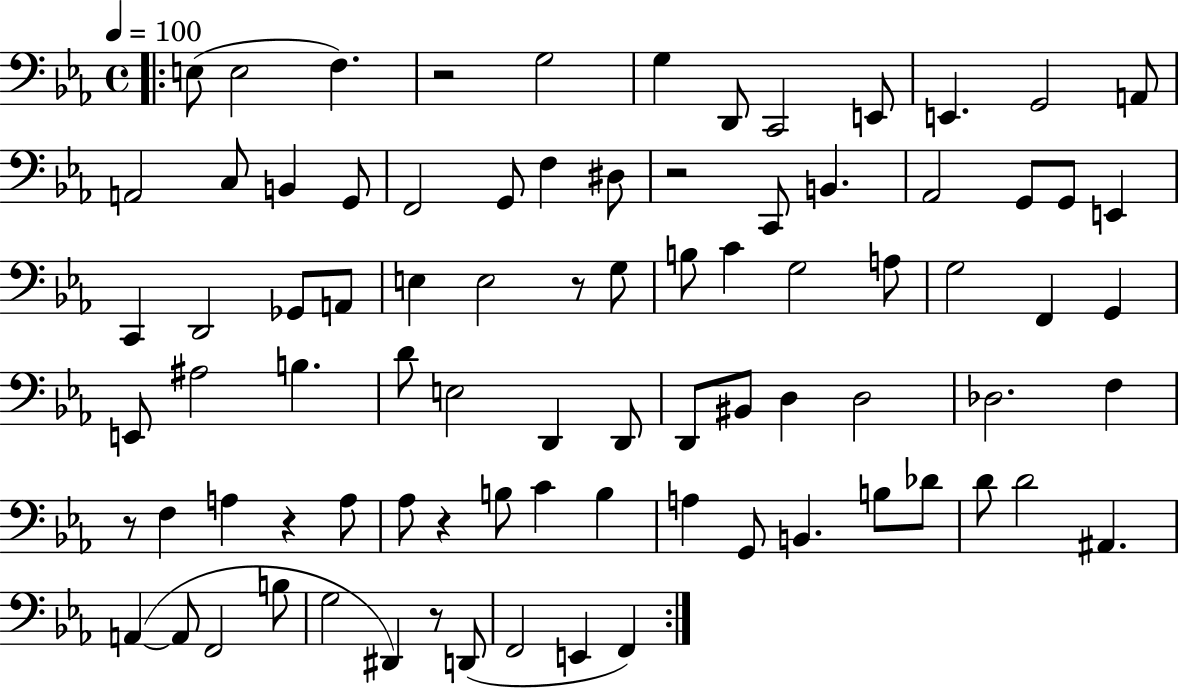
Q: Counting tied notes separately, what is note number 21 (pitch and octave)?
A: B2